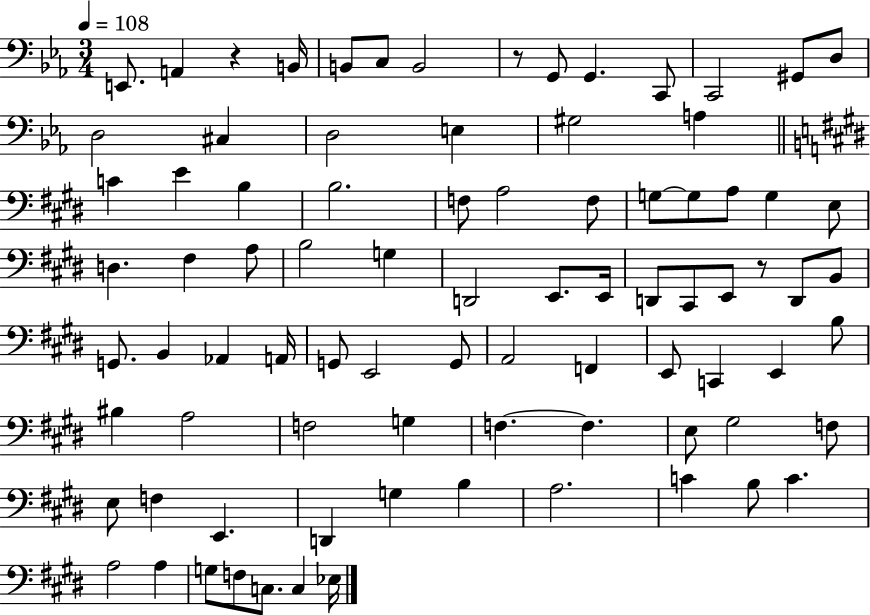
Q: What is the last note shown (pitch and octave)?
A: Eb3